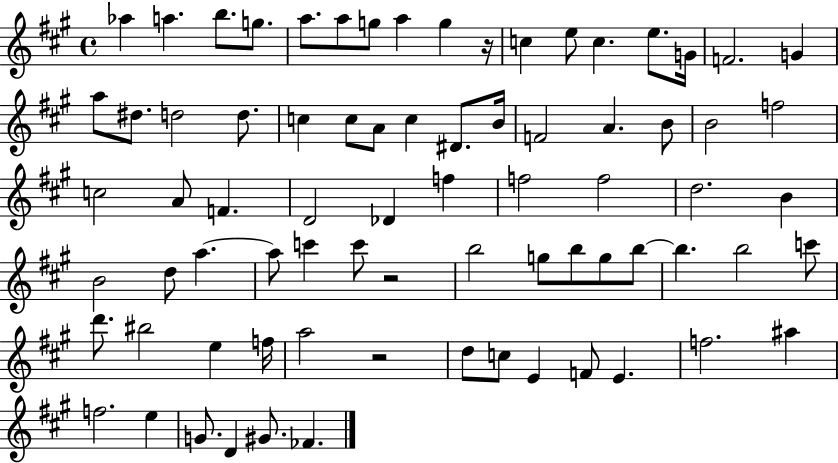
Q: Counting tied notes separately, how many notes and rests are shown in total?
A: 76